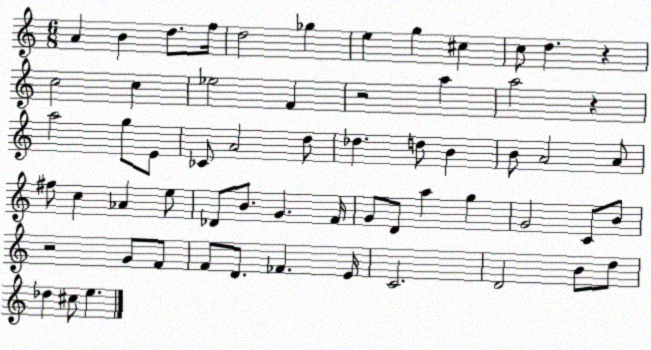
X:1
T:
M:6/8
L:1/8
K:C
A2 B2 d3/2 f/2 | d4 _g2 | e2 g2 ^c2 | c d3 z2 |
c4 c2 | _e4 F2 | z4 a2 | a4 z2 |
a4 g E | _C A4 d | _d3 =d B2 | B A4 A |
^f c2 _A2 e | _D B3/2 G3 F/2 | G D a2 g2 | G4 C B |
z4 G F | F D3/2 _F3 E/2 | C6 | D4 B d |
_d2 ^c e3 |]